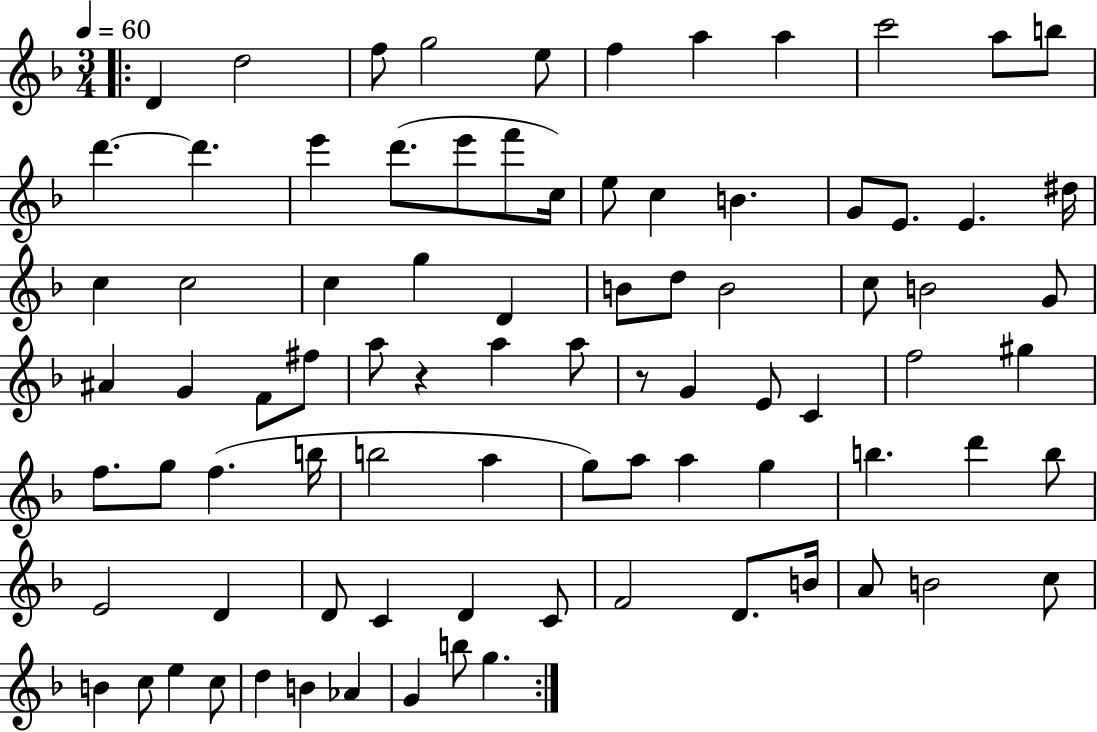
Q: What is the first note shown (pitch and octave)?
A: D4